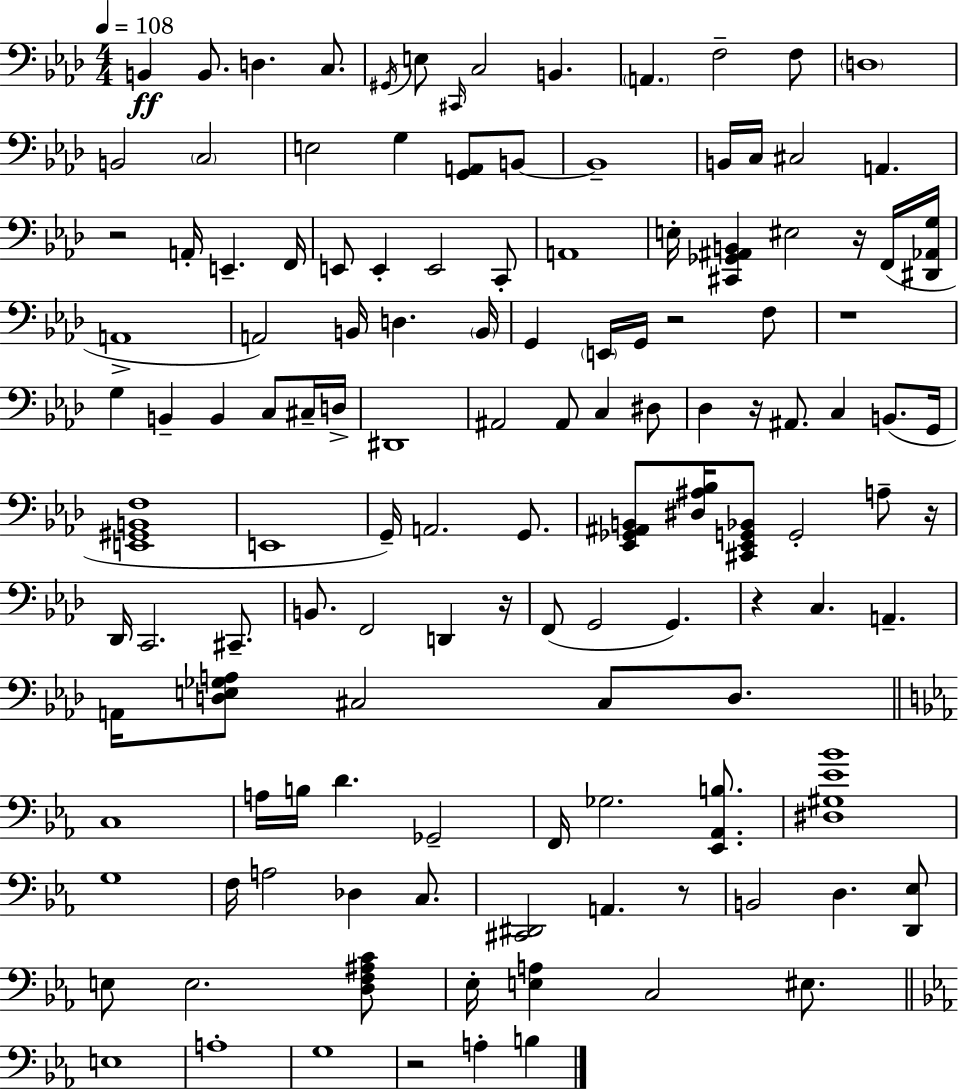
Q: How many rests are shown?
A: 10